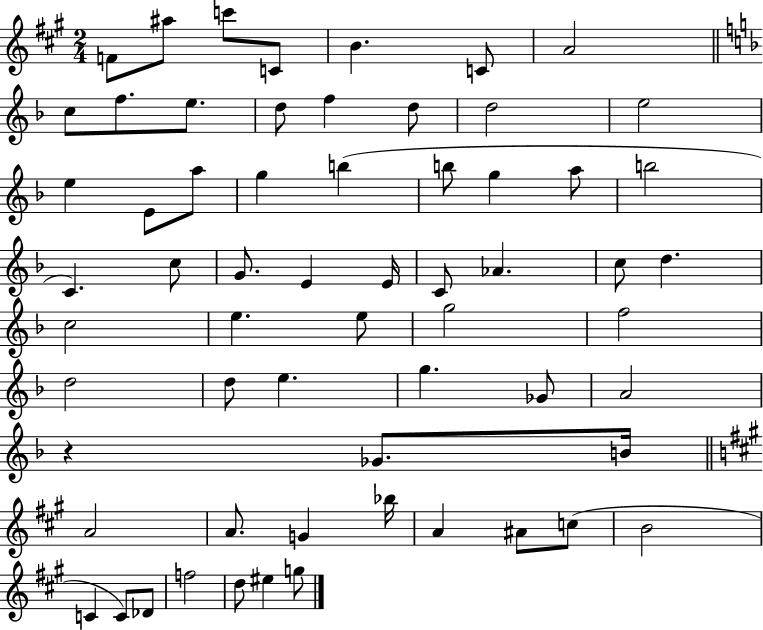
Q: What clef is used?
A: treble